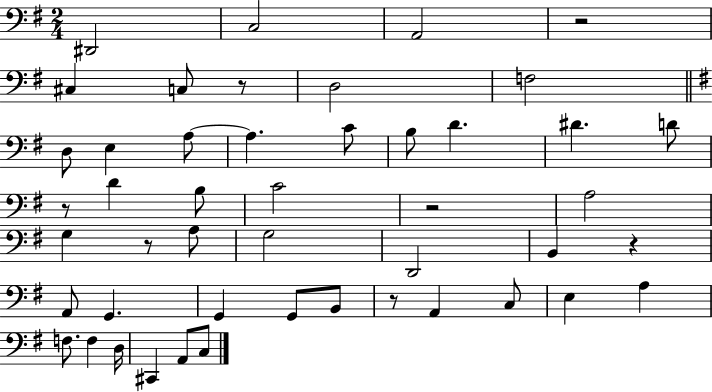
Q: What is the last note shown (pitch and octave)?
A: C3